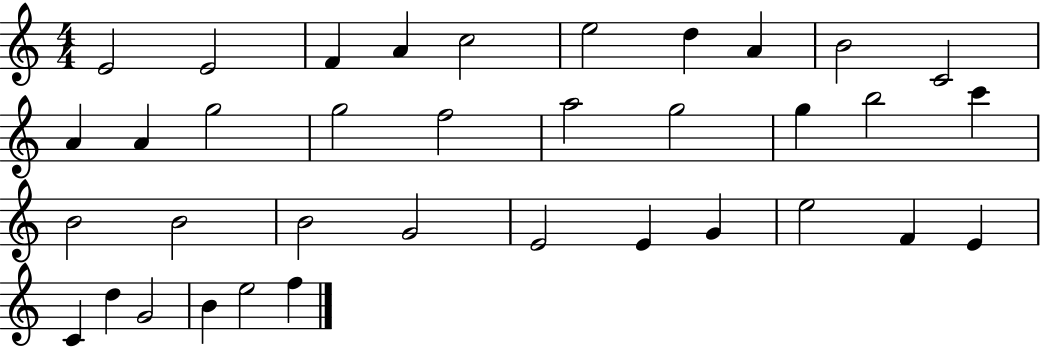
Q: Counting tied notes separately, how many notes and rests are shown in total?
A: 36